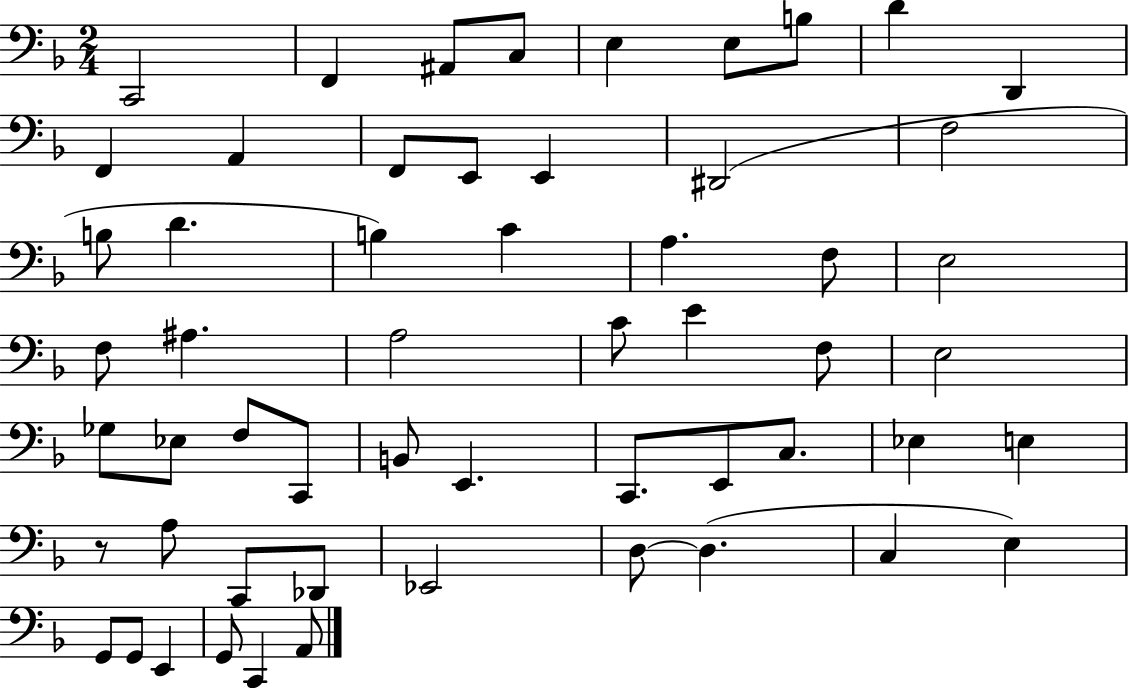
{
  \clef bass
  \numericTimeSignature
  \time 2/4
  \key f \major
  c,2 | f,4 ais,8 c8 | e4 e8 b8 | d'4 d,4 | \break f,4 a,4 | f,8 e,8 e,4 | dis,2( | f2 | \break b8 d'4. | b4) c'4 | a4. f8 | e2 | \break f8 ais4. | a2 | c'8 e'4 f8 | e2 | \break ges8 ees8 f8 c,8 | b,8 e,4. | c,8. e,8 c8. | ees4 e4 | \break r8 a8 c,8 des,8 | ees,2 | d8~ d4.( | c4 e4) | \break g,8 g,8 e,4 | g,8 c,4 a,8 | \bar "|."
}